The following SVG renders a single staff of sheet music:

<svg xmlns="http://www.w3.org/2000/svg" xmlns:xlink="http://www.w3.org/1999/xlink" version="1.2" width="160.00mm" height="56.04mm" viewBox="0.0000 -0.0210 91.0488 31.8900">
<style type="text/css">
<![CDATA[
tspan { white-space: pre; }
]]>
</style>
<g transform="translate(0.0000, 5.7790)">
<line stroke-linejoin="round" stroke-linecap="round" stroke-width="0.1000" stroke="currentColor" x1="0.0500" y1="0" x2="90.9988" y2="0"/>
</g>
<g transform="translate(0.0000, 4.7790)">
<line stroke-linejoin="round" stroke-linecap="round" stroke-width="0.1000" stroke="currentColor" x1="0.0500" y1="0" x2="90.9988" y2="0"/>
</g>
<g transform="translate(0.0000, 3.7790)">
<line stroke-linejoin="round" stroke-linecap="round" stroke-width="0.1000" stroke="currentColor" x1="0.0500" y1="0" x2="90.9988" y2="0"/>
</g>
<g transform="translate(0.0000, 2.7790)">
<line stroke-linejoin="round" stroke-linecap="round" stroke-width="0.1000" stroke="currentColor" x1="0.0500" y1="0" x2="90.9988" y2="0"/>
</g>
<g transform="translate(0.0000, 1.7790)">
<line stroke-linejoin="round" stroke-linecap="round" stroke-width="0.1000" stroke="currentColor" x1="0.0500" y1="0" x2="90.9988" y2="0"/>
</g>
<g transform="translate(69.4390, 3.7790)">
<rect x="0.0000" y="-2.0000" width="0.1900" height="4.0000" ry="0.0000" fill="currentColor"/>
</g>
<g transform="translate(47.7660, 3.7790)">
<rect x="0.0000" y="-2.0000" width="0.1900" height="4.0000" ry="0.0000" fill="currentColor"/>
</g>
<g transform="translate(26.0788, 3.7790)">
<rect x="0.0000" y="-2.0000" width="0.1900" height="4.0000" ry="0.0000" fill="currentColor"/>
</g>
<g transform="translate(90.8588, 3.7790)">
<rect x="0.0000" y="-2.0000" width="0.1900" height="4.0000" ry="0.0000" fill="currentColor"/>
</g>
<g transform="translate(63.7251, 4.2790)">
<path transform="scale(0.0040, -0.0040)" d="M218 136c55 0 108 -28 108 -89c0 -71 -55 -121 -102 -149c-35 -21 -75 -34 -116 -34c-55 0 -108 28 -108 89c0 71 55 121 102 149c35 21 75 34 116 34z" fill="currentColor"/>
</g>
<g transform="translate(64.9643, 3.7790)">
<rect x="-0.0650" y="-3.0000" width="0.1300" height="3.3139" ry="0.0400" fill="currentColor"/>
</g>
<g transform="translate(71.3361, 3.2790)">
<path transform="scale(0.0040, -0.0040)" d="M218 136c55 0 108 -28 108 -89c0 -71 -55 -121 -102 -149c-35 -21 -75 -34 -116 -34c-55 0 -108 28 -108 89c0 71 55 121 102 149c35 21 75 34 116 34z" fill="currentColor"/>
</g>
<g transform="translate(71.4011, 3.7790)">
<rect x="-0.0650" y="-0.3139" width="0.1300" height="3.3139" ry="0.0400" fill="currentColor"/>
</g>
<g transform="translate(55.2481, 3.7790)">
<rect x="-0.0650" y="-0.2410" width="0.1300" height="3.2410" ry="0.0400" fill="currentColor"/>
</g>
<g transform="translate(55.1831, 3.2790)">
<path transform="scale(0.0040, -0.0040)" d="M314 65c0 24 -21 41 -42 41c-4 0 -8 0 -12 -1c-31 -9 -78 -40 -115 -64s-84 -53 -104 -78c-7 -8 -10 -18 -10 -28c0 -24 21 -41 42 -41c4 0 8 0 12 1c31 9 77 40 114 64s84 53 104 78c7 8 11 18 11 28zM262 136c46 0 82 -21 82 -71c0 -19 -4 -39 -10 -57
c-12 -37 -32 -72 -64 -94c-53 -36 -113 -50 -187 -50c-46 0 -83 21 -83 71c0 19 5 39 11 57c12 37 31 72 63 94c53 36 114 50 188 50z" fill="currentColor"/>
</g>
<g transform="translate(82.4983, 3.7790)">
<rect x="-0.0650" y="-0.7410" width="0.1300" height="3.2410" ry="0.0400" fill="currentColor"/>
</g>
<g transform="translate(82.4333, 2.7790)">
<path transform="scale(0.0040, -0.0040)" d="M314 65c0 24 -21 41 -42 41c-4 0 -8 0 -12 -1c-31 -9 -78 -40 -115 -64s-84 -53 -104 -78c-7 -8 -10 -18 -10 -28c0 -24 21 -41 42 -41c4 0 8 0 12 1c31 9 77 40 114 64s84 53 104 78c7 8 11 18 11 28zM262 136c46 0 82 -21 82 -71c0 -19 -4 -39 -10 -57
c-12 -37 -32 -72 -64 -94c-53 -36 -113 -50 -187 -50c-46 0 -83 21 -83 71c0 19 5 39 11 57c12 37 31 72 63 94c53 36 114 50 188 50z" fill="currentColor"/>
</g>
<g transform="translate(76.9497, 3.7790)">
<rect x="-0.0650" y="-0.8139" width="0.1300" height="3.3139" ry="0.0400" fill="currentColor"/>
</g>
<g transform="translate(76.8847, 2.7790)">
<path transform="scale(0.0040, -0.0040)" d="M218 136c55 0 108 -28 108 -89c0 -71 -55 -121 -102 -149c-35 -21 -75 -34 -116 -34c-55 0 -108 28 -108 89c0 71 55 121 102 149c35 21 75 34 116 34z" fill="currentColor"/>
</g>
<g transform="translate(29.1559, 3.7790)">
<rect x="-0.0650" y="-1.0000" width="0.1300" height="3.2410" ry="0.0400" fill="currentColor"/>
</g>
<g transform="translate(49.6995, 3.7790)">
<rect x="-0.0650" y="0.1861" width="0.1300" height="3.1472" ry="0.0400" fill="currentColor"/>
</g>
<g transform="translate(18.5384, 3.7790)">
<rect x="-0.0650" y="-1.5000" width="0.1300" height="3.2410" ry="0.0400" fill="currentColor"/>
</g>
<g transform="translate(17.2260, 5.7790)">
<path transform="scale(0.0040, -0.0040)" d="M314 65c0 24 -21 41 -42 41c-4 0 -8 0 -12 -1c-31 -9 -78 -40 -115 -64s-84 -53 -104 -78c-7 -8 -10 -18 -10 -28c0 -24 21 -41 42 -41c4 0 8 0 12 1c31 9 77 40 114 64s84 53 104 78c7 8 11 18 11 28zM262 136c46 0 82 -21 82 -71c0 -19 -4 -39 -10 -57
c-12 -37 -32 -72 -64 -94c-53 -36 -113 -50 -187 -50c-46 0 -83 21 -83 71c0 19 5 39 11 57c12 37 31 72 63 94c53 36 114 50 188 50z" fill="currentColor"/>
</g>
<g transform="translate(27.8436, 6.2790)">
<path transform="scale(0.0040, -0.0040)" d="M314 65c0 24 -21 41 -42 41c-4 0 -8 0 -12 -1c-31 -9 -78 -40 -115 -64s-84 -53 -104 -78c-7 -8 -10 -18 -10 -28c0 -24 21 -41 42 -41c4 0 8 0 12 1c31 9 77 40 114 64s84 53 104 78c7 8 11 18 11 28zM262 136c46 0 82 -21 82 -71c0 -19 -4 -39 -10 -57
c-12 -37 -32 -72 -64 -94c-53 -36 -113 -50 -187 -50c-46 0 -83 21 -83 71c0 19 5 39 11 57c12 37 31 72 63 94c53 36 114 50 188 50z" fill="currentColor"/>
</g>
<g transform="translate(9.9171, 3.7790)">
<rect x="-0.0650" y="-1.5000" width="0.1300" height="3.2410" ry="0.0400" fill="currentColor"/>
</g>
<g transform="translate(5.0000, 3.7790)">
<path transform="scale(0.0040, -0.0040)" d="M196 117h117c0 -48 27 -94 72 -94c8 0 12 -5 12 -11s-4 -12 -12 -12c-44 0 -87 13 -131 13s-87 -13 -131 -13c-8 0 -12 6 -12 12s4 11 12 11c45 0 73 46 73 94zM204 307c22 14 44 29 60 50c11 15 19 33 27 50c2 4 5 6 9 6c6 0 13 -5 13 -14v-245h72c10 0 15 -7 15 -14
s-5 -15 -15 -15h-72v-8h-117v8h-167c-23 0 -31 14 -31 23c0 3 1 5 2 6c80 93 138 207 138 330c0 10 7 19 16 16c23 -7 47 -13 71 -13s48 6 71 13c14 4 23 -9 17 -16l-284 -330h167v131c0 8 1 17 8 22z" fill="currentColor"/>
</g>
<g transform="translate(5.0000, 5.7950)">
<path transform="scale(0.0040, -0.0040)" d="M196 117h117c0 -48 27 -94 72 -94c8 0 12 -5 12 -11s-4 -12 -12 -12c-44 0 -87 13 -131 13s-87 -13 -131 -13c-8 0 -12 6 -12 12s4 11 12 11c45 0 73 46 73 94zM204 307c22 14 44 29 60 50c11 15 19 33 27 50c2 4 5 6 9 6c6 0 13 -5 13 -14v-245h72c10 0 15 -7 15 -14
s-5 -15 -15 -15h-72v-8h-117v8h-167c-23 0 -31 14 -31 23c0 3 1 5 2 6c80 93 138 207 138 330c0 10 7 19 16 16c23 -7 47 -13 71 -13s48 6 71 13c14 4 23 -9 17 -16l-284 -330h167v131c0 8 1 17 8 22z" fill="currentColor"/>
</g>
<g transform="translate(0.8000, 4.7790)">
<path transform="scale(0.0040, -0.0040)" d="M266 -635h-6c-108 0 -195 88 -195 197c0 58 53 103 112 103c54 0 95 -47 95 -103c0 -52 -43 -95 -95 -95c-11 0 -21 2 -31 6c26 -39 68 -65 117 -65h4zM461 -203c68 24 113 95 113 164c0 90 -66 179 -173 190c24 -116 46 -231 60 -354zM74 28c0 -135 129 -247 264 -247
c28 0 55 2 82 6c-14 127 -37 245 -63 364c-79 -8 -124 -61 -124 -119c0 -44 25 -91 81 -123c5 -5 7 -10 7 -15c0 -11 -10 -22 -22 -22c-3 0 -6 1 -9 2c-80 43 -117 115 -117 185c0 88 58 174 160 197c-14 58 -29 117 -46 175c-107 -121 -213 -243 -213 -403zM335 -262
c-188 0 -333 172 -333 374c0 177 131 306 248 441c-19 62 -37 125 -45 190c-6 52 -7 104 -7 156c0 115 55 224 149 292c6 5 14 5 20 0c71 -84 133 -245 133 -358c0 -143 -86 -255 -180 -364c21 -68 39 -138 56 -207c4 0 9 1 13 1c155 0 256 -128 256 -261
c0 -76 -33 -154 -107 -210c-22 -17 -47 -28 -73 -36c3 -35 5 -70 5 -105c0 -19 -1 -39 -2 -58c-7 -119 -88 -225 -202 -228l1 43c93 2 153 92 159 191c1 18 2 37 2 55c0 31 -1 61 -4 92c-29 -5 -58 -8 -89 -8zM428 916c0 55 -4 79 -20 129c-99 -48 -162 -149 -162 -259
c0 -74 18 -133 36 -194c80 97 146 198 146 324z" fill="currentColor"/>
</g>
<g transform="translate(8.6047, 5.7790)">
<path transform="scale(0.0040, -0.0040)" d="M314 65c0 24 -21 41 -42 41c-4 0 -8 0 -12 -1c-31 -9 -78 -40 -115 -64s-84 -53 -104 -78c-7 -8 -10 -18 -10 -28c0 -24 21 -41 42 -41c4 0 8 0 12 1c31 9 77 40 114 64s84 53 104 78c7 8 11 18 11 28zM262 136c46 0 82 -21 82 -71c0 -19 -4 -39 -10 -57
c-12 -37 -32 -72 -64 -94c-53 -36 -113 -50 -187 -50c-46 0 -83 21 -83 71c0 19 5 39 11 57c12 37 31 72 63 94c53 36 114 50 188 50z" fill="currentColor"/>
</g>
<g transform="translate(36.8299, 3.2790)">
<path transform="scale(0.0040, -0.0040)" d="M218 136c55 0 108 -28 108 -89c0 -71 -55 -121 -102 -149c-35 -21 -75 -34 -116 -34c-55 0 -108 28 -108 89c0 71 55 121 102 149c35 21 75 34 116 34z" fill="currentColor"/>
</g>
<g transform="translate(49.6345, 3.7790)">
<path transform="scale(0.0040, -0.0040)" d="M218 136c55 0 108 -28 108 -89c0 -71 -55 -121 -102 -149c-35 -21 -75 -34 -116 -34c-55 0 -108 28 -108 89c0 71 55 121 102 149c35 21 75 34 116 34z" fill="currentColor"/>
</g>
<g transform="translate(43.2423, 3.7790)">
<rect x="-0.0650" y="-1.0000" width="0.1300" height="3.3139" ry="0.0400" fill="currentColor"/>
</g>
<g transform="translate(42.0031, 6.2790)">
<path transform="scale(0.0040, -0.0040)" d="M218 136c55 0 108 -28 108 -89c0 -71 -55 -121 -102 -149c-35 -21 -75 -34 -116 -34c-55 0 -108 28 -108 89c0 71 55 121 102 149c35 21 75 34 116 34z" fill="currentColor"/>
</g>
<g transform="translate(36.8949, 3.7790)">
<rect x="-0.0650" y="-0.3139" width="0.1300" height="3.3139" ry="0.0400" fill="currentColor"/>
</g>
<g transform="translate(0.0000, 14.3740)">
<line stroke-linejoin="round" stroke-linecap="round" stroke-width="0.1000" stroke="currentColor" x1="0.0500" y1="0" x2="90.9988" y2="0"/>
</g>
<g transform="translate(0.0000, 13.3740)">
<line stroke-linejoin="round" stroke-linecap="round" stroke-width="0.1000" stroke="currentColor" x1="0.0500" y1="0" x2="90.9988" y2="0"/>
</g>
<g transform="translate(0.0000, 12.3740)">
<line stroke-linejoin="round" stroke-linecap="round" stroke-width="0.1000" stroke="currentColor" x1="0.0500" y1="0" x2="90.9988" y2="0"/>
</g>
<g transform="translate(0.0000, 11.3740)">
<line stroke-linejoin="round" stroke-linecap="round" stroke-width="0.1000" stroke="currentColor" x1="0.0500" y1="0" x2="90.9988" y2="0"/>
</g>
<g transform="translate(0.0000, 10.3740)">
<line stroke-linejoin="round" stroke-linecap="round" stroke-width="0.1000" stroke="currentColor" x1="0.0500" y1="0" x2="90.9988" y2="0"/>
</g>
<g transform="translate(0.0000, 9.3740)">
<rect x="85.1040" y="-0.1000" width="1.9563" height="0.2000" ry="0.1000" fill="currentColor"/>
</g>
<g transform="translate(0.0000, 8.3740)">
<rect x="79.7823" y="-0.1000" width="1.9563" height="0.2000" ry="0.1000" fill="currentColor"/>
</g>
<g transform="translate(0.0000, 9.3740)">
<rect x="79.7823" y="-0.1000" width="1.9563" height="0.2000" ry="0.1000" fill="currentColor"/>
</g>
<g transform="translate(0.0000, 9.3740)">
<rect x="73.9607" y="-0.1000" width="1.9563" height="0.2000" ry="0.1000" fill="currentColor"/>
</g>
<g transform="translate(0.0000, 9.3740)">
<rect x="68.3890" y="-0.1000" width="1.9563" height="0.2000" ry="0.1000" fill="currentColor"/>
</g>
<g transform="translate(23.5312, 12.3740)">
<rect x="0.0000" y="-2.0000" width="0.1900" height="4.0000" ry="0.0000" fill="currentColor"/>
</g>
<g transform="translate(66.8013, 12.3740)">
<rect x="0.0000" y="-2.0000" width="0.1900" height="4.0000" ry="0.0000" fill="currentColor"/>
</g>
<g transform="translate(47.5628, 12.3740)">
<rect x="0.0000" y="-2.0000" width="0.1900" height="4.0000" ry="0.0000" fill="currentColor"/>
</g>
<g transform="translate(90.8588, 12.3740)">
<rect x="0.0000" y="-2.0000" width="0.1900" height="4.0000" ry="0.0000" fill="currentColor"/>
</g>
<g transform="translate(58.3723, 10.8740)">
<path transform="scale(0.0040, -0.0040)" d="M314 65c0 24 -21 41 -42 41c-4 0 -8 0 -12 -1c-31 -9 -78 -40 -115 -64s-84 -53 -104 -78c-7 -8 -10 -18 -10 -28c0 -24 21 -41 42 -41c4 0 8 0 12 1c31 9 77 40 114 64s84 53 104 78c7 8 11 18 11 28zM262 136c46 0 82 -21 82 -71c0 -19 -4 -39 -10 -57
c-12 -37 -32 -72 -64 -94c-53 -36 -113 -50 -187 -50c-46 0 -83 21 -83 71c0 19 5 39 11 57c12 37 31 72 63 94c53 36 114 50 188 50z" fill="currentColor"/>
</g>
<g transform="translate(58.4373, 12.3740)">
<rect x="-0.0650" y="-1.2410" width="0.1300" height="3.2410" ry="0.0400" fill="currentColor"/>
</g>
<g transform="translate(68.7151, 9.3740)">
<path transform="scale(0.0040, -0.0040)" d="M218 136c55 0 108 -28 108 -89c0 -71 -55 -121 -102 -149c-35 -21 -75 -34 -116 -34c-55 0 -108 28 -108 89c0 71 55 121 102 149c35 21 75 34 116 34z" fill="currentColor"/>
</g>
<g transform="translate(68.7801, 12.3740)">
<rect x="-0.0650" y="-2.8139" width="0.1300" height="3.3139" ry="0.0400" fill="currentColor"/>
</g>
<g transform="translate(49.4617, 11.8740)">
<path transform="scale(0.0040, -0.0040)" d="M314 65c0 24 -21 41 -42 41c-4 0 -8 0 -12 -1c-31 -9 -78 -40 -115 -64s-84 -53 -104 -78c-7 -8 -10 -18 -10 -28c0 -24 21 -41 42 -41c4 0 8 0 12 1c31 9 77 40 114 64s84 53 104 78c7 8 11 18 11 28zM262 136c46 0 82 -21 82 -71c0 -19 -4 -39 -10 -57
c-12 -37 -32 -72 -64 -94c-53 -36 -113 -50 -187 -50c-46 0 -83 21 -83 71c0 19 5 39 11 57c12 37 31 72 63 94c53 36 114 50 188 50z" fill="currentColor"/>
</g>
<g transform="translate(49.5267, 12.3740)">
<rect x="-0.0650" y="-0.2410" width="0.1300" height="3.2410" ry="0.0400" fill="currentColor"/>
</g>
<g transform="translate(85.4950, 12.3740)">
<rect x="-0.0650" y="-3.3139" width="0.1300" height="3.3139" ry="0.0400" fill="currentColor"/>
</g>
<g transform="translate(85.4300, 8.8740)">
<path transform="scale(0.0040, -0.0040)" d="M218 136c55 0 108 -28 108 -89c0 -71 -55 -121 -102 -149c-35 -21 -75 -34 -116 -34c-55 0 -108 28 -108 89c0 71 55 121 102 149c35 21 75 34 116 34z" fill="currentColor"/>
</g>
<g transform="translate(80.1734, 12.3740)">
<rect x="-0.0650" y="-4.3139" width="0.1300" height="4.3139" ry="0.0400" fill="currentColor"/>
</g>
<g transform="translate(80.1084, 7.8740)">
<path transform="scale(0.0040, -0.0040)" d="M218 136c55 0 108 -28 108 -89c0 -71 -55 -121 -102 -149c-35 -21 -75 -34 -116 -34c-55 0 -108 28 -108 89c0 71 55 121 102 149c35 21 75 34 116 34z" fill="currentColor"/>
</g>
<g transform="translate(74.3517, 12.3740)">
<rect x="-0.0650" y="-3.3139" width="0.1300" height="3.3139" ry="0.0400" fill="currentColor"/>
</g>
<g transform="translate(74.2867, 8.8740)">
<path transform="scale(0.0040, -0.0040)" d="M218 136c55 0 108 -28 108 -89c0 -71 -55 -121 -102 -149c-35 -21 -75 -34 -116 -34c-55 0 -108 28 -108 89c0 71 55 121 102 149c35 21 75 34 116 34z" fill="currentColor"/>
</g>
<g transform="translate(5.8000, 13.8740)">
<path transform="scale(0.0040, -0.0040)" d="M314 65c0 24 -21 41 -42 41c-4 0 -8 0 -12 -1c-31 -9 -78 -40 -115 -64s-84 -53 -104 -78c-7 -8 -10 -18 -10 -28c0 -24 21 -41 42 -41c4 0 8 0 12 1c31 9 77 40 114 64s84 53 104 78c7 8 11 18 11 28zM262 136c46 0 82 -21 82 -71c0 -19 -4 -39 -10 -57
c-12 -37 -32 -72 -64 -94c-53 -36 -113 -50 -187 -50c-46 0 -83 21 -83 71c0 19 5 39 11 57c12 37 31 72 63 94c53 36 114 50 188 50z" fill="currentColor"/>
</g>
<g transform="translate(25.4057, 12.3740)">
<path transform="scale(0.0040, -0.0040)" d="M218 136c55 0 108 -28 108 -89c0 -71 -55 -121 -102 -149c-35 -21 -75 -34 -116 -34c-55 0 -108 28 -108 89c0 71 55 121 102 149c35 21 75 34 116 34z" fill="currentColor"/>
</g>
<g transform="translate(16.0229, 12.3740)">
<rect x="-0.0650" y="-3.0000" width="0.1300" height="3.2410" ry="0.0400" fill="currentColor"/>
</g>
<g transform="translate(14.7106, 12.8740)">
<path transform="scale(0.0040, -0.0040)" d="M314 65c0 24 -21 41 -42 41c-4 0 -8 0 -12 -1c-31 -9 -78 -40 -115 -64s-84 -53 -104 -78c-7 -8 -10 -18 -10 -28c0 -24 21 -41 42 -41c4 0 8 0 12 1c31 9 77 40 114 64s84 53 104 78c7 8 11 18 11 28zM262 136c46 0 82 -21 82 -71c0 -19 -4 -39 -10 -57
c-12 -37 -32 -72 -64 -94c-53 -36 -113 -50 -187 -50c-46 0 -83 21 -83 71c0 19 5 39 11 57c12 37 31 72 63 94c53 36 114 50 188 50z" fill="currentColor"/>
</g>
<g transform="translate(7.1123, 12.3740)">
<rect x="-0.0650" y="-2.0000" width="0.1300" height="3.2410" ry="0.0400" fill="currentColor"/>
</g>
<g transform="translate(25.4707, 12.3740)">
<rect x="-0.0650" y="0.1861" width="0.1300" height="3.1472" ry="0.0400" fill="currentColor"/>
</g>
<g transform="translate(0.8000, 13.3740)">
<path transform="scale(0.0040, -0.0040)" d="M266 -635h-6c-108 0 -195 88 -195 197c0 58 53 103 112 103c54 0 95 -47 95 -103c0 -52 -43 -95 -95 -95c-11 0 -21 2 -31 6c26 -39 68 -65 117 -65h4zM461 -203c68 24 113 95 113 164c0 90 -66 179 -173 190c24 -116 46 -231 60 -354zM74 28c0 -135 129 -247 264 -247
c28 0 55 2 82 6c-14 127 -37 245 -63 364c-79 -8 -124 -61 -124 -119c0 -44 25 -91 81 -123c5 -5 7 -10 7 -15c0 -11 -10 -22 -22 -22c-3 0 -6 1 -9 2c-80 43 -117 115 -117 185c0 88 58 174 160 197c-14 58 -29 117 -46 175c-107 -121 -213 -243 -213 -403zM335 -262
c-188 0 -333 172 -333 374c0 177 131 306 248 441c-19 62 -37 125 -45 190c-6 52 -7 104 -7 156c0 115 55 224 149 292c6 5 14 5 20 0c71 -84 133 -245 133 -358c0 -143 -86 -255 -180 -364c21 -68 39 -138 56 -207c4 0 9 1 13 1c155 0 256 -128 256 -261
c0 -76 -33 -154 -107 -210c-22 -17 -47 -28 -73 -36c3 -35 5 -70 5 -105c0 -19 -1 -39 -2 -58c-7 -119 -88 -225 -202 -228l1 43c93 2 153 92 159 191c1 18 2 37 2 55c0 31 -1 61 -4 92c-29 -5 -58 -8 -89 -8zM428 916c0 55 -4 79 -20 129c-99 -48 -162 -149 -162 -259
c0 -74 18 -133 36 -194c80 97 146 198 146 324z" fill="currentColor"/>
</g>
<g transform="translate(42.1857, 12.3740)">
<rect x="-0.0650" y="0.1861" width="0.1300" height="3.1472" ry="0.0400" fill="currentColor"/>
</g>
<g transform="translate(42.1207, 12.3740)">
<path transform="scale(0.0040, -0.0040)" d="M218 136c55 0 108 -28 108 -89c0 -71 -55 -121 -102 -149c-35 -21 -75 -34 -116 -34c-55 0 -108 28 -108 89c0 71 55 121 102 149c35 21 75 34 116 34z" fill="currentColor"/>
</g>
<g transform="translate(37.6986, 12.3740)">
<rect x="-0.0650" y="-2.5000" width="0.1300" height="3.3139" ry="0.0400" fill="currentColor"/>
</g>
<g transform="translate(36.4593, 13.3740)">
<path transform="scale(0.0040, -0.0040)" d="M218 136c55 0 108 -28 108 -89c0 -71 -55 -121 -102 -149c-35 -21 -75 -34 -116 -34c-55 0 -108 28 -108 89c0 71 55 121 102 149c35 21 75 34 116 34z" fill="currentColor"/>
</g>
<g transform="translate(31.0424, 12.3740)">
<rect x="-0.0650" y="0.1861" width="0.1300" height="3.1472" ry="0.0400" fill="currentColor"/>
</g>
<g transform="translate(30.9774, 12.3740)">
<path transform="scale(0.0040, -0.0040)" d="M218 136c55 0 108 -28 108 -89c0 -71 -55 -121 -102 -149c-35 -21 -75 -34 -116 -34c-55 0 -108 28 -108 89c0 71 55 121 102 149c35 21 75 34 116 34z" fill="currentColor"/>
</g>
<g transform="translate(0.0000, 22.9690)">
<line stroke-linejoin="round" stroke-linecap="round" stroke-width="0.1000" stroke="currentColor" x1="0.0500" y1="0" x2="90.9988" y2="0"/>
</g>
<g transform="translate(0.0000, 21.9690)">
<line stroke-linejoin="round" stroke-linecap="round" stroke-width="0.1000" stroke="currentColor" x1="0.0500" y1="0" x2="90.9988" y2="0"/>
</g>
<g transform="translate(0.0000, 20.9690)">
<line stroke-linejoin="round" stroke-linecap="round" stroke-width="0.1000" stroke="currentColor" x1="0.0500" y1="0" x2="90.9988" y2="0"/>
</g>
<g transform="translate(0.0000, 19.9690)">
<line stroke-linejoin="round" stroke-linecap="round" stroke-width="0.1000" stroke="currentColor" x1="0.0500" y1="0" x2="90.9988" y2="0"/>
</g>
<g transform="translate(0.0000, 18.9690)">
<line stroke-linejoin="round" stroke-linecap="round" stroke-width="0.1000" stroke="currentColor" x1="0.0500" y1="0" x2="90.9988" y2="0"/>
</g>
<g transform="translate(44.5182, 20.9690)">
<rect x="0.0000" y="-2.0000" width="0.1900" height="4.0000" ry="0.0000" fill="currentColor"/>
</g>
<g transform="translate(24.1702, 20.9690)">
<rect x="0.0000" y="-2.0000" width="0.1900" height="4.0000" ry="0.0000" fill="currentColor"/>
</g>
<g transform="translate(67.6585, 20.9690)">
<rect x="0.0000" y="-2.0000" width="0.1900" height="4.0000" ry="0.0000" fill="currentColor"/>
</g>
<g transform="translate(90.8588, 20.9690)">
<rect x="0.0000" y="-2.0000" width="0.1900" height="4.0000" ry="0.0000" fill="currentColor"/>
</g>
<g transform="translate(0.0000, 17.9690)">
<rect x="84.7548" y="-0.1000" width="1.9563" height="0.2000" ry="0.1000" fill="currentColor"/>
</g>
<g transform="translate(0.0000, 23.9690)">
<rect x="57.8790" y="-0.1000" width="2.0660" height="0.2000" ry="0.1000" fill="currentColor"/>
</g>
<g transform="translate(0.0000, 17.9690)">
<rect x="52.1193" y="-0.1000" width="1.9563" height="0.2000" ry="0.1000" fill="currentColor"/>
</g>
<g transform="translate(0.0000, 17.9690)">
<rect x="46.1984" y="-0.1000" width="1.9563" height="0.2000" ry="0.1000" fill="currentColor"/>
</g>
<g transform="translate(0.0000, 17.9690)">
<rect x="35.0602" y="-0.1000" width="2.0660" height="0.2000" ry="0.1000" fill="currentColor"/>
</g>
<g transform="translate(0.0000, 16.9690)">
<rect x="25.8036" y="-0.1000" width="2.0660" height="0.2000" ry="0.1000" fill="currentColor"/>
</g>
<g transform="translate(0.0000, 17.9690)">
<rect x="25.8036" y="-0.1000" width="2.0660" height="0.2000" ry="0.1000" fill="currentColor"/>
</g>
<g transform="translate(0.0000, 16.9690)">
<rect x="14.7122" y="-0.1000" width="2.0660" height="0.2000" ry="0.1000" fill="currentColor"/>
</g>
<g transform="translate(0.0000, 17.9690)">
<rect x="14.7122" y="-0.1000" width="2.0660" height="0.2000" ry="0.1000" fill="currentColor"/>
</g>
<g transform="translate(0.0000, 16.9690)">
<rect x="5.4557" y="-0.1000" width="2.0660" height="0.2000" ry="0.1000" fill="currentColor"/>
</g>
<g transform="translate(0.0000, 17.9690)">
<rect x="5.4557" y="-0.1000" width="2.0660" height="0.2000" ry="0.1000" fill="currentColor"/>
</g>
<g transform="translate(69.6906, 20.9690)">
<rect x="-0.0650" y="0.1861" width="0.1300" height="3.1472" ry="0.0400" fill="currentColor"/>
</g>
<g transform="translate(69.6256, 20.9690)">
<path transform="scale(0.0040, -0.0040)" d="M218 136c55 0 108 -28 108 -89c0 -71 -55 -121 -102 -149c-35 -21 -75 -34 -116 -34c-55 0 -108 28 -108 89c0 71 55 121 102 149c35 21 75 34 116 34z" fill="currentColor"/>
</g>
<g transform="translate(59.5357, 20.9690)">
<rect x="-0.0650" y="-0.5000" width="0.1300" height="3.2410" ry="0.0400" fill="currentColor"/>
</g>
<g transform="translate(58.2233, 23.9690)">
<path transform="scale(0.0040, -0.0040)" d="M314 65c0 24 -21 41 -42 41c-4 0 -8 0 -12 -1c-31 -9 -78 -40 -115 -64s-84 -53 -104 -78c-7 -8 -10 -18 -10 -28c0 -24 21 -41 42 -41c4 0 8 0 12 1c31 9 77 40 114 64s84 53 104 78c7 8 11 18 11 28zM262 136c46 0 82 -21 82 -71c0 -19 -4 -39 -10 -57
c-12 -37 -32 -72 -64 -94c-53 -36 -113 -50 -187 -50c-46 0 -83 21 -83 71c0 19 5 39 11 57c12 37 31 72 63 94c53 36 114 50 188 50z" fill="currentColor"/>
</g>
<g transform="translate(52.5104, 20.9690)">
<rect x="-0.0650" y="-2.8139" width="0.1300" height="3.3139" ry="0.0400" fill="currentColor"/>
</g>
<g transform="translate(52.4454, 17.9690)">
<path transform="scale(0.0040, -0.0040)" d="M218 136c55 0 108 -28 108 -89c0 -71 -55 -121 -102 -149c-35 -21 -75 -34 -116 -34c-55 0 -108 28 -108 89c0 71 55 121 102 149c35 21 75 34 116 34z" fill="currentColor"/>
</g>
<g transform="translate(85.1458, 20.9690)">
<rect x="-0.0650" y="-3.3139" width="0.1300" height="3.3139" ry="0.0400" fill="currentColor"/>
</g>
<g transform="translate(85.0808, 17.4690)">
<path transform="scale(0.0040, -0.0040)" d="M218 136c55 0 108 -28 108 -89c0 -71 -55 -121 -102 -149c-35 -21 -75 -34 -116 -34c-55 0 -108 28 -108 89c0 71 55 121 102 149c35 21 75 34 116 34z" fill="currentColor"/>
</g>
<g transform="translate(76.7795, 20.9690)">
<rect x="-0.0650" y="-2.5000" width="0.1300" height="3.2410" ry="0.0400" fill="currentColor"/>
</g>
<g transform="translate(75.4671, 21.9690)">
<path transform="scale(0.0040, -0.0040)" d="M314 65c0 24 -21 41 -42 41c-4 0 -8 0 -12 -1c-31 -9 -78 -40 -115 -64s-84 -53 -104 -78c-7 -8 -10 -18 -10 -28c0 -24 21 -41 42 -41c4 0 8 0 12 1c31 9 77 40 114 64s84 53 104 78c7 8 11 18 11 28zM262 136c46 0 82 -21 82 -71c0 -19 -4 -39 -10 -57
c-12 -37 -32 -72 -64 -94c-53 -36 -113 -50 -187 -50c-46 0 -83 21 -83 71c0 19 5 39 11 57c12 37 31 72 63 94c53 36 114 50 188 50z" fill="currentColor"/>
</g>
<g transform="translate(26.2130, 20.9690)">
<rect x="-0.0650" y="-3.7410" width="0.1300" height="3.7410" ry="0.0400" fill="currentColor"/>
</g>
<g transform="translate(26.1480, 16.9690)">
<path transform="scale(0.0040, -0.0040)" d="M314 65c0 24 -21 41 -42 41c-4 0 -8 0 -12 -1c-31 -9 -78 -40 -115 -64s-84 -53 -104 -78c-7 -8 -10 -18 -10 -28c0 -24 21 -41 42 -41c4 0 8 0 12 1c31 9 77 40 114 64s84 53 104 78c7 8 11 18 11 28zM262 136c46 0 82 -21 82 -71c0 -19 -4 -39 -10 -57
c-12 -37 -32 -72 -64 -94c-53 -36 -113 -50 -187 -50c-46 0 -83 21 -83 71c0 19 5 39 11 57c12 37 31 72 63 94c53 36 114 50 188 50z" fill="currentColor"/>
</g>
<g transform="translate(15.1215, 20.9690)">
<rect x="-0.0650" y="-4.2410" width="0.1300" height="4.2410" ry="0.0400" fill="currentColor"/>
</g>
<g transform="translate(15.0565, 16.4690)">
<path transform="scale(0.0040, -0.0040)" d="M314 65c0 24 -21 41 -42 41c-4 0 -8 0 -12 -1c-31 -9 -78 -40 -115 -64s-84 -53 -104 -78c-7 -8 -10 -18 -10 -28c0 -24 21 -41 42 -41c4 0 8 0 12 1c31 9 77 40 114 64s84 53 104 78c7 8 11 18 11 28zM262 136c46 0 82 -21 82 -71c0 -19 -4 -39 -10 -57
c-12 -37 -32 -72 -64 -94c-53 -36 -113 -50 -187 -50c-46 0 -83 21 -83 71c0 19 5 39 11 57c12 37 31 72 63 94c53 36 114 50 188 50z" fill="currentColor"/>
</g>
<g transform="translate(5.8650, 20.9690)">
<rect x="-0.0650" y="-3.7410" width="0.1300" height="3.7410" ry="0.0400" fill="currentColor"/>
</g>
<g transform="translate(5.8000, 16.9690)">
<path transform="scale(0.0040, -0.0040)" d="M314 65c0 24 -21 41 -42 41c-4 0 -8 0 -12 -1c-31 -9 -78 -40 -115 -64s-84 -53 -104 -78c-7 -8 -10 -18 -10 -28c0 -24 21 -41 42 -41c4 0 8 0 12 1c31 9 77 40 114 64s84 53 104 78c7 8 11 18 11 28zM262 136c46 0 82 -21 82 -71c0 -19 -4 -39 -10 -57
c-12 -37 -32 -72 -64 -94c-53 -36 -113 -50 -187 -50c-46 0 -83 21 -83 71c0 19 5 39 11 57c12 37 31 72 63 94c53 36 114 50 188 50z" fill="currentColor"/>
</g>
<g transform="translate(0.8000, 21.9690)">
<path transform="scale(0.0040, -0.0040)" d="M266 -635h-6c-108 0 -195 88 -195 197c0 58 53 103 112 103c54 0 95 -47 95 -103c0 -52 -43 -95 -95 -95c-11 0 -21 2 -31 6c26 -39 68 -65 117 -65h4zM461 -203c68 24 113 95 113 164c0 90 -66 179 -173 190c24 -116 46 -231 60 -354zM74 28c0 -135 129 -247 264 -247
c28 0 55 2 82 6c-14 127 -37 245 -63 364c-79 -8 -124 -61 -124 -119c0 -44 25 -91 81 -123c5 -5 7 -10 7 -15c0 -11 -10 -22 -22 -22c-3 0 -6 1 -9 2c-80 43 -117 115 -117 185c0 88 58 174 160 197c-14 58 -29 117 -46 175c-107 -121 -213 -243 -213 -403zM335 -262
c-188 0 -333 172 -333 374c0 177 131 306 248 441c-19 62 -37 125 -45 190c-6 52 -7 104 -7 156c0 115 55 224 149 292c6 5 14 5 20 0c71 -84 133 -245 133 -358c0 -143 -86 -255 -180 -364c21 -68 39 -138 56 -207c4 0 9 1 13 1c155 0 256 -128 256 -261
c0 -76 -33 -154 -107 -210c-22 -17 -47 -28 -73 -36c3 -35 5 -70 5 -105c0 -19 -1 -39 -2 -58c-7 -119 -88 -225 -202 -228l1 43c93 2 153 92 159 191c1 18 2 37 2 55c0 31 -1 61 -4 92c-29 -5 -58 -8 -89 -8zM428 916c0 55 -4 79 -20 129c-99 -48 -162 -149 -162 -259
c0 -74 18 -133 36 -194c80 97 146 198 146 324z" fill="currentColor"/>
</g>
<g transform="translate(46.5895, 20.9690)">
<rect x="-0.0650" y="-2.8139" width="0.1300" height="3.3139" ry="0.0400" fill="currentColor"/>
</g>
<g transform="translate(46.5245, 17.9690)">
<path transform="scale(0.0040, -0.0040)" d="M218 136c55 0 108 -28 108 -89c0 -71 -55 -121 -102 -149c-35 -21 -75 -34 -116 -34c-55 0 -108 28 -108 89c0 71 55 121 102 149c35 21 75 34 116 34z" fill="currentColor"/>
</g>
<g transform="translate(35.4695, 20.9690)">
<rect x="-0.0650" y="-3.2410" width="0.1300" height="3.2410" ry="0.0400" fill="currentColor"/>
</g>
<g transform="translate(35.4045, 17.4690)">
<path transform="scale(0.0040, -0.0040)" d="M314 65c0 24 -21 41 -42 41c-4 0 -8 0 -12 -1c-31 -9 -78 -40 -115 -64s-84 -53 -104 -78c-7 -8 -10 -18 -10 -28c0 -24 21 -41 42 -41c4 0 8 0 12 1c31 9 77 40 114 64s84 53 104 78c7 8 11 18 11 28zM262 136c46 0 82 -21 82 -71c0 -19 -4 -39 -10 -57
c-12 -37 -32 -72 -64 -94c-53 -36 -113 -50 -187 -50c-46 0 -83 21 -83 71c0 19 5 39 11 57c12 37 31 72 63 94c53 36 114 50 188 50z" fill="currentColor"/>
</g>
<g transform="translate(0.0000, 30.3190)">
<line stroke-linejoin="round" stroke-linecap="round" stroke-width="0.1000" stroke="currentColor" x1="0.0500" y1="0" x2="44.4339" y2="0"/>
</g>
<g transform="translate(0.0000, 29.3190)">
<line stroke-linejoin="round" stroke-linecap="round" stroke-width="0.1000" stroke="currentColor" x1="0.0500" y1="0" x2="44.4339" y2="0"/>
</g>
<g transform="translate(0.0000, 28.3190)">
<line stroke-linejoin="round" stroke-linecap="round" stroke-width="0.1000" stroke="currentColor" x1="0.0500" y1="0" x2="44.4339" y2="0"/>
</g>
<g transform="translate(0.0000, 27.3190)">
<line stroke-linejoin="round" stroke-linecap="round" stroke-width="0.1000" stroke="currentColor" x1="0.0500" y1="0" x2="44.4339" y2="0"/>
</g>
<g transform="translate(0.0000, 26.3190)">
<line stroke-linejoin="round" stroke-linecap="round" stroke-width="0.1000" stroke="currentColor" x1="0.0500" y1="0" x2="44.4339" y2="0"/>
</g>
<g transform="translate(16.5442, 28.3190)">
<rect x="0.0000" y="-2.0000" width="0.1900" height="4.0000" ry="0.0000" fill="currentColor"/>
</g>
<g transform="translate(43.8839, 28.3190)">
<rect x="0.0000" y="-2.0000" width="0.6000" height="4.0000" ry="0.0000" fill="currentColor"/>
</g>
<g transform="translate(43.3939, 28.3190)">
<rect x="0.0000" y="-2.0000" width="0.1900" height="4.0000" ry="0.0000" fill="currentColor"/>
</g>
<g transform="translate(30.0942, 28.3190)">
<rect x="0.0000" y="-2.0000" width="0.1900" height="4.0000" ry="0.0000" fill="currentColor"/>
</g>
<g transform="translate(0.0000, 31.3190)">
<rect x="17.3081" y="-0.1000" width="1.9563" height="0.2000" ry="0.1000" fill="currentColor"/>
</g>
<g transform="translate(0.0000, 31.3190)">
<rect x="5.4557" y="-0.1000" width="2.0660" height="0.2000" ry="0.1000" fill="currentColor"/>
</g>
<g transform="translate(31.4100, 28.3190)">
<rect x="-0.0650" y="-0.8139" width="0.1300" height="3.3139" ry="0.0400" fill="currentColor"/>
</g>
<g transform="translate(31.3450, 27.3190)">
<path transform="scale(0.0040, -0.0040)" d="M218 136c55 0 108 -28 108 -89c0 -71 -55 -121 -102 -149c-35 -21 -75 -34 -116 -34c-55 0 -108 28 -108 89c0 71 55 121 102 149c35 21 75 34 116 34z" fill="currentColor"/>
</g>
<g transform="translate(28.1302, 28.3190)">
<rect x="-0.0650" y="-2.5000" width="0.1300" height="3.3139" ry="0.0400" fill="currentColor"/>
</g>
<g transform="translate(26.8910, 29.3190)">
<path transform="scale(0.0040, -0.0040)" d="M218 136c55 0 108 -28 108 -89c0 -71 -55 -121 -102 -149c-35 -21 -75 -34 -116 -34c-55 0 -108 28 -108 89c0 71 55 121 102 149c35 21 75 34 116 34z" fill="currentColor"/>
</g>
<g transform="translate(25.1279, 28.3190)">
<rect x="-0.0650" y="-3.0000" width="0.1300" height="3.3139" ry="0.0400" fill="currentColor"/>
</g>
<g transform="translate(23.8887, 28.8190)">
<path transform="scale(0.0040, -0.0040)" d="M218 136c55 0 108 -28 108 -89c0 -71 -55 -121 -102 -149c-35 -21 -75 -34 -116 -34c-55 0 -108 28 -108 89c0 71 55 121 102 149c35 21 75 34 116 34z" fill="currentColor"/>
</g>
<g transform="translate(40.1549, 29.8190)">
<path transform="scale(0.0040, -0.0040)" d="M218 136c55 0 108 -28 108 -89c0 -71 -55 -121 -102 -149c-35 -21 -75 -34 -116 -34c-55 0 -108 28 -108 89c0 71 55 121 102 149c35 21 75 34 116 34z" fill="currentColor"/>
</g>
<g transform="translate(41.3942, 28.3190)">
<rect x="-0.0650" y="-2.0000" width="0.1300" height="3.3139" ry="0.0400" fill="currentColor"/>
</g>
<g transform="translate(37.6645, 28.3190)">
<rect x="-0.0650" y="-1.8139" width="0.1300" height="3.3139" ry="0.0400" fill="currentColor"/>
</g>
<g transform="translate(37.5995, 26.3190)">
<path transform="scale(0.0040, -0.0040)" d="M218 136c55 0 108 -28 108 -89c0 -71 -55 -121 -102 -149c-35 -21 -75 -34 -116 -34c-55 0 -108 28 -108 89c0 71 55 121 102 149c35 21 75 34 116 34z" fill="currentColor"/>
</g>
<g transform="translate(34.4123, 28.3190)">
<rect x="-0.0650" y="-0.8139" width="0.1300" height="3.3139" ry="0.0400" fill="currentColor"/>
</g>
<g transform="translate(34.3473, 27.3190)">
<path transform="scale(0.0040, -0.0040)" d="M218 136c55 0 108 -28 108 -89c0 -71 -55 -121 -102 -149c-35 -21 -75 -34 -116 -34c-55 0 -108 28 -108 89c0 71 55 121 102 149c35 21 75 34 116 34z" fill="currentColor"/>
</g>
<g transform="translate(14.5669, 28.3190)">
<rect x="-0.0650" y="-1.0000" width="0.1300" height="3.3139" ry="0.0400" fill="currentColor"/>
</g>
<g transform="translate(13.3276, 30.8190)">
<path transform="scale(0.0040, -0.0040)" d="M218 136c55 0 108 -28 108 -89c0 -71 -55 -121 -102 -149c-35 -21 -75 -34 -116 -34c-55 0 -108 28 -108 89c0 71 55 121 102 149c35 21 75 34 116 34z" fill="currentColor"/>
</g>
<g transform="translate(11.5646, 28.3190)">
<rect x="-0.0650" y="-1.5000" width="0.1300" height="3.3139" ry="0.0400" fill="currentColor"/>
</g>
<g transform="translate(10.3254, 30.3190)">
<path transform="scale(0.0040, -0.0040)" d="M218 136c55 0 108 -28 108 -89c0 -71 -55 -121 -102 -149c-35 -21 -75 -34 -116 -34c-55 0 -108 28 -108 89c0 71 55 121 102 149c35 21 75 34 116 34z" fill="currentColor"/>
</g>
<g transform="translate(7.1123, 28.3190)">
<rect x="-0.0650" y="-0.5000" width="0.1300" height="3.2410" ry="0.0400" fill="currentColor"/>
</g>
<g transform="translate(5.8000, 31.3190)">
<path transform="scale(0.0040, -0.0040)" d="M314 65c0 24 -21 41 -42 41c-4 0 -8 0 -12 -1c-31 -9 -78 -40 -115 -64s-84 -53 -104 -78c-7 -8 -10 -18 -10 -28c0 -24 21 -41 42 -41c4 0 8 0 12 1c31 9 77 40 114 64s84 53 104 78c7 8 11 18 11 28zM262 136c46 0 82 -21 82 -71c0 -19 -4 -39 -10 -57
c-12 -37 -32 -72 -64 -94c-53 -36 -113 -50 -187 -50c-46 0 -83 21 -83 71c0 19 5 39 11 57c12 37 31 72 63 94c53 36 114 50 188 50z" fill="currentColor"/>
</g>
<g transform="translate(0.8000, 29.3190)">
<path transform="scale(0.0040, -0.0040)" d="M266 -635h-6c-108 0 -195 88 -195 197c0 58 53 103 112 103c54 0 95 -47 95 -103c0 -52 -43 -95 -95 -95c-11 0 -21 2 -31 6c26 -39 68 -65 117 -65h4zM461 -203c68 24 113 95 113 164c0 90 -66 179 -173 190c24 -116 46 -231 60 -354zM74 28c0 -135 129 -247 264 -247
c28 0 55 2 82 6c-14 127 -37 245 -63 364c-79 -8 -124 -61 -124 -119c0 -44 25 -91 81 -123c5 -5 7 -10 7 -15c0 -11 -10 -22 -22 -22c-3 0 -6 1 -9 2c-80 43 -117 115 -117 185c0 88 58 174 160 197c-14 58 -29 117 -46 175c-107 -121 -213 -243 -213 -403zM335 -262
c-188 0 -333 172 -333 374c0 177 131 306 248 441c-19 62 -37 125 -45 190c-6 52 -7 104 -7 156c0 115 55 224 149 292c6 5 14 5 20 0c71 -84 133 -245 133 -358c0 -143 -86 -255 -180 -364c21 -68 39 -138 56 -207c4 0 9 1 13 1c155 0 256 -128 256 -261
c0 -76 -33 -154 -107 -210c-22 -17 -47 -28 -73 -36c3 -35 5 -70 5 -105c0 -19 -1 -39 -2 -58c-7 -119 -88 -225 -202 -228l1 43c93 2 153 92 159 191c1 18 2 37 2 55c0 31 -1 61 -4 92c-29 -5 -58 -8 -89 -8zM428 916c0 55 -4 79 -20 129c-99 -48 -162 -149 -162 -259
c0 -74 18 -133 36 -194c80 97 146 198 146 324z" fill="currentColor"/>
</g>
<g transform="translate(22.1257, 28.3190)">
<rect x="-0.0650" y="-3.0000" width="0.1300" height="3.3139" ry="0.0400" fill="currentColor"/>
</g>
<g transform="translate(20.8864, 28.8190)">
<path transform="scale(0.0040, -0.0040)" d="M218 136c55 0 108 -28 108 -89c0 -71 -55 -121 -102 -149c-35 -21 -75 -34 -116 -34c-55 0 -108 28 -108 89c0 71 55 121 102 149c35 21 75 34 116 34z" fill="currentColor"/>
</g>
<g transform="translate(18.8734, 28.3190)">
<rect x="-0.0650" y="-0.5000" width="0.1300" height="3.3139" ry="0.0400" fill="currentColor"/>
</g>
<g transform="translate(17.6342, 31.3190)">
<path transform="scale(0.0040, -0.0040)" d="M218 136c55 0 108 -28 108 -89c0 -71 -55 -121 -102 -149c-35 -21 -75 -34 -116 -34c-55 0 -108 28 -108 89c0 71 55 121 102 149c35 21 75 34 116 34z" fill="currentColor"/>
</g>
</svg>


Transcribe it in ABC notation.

X:1
T:
M:4/4
L:1/8
K:C
E4 E4 | D4 c2 D2 | B2 c4 A2 | c2 d2 d4 |
F4 A4 | B2 B2 G2 B2 | c4 e4 | a2 b2 d'2 b2 |
c'4 d'4 | c'4 b4 | a2 a2 C4 | B2 G4 b2 |
C4 E2 D2 | C2 A2 A2 G2 | d2 d2 f2 F2 |]